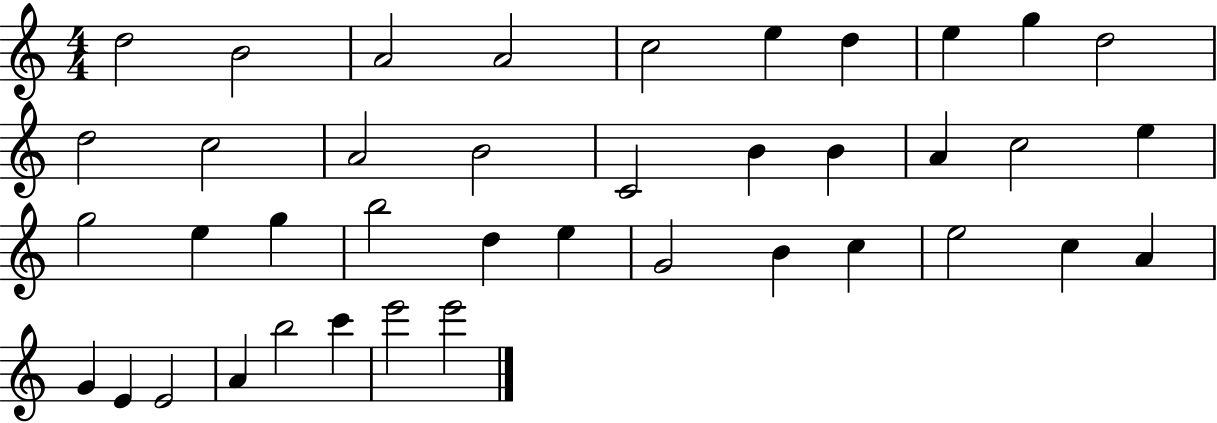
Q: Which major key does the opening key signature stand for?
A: C major